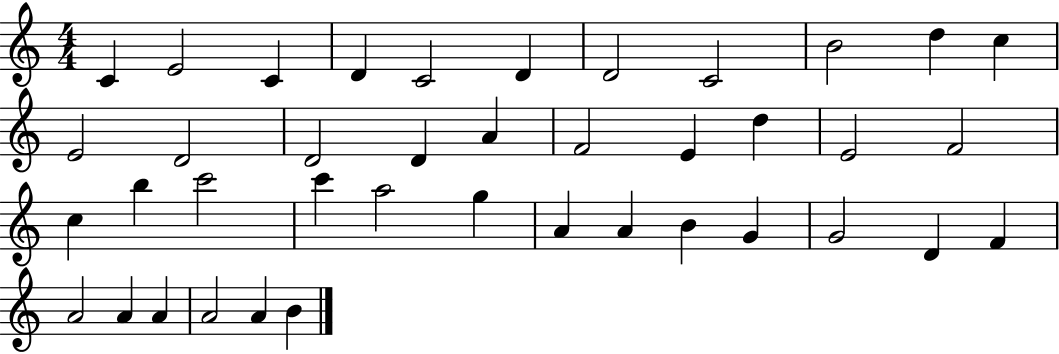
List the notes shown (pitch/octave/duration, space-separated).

C4/q E4/h C4/q D4/q C4/h D4/q D4/h C4/h B4/h D5/q C5/q E4/h D4/h D4/h D4/q A4/q F4/h E4/q D5/q E4/h F4/h C5/q B5/q C6/h C6/q A5/h G5/q A4/q A4/q B4/q G4/q G4/h D4/q F4/q A4/h A4/q A4/q A4/h A4/q B4/q